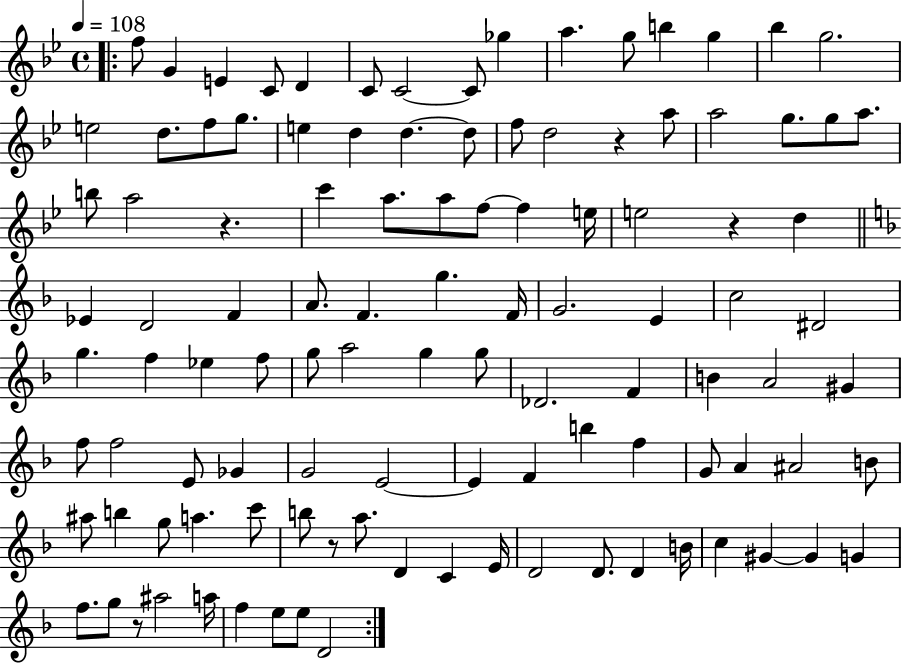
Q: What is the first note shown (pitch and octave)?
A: F5